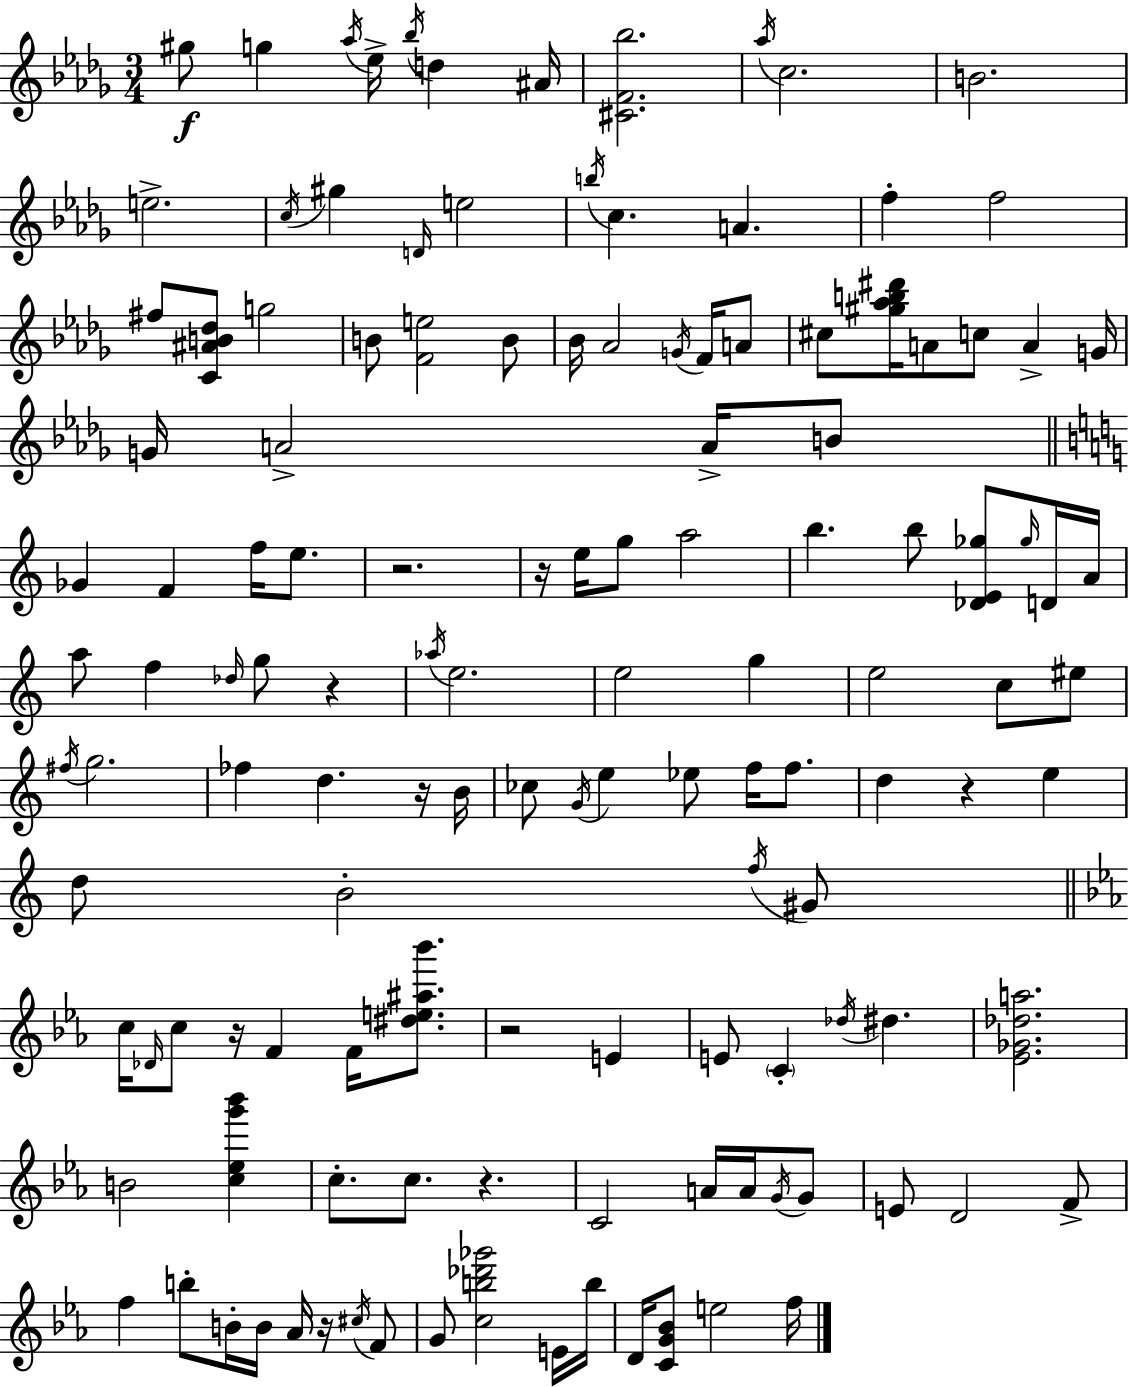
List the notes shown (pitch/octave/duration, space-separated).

G#5/e G5/q {Ab5/s} Eb5/s {Bb5/s} D5/q A#4/s [C#4,F4,Bb5]/h. {Ab5/s} C5/h. B4/h. E5/h. {C5/s} G#5/q {D4/s} E5/h {B5/s} C5/q. A4/q. F5/q F5/h F#5/e [C4,A#4,B4,Db5]/e G5/h B4/e [F4,E5]/h B4/e Bb4/s Ab4/h {G4/s} F4/s A4/e C#5/e [G#5,Ab5,B5,D#6]/s A4/e C5/e A4/q G4/s G4/s A4/h A4/s B4/e Gb4/q F4/q F5/s E5/e. R/h. R/s E5/s G5/e A5/h B5/q. B5/e [Db4,E4,Gb5]/e {Gb5/s} D4/s A4/s A5/e F5/q {Db5/s} G5/e R/q {Ab5/s} E5/h. E5/h G5/q E5/h C5/e E#5/e {F#5/s} G5/h. Fb5/q D5/q. R/s B4/s Cb5/e {G4/s} E5/q Eb5/e F5/s F5/e. D5/q R/q E5/q D5/e B4/h {F5/s} G#4/e C5/s {Db4/s} C5/e R/s F4/q F4/s [D#5,E5,A#5,Bb6]/e. R/h E4/q E4/e C4/q {Db5/s} D#5/q. [Eb4,Gb4,Db5,A5]/h. B4/h [C5,Eb5,G6,Bb6]/q C5/e. C5/e. R/q. C4/h A4/s A4/s {G4/s} G4/e E4/e D4/h F4/e F5/q B5/e B4/s B4/s Ab4/s R/s {C#5/s} F4/e G4/e [C5,B5,Db6,Gb6]/h E4/s B5/s D4/s [C4,G4,Bb4]/e E5/h F5/s